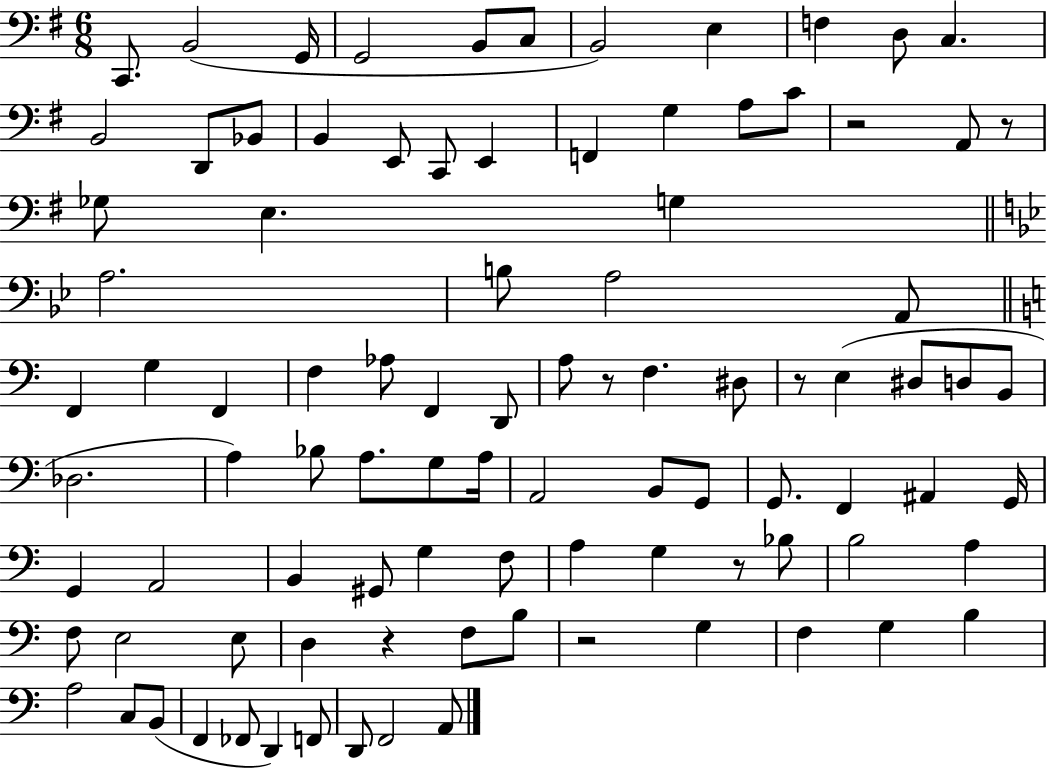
C2/e. B2/h G2/s G2/h B2/e C3/e B2/h E3/q F3/q D3/e C3/q. B2/h D2/e Bb2/e B2/q E2/e C2/e E2/q F2/q G3/q A3/e C4/e R/h A2/e R/e Gb3/e E3/q. G3/q A3/h. B3/e A3/h A2/e F2/q G3/q F2/q F3/q Ab3/e F2/q D2/e A3/e R/e F3/q. D#3/e R/e E3/q D#3/e D3/e B2/e Db3/h. A3/q Bb3/e A3/e. G3/e A3/s A2/h B2/e G2/e G2/e. F2/q A#2/q G2/s G2/q A2/h B2/q G#2/e G3/q F3/e A3/q G3/q R/e Bb3/e B3/h A3/q F3/e E3/h E3/e D3/q R/q F3/e B3/e R/h G3/q F3/q G3/q B3/q A3/h C3/e B2/e F2/q Fb2/e D2/q F2/e D2/e F2/h A2/e